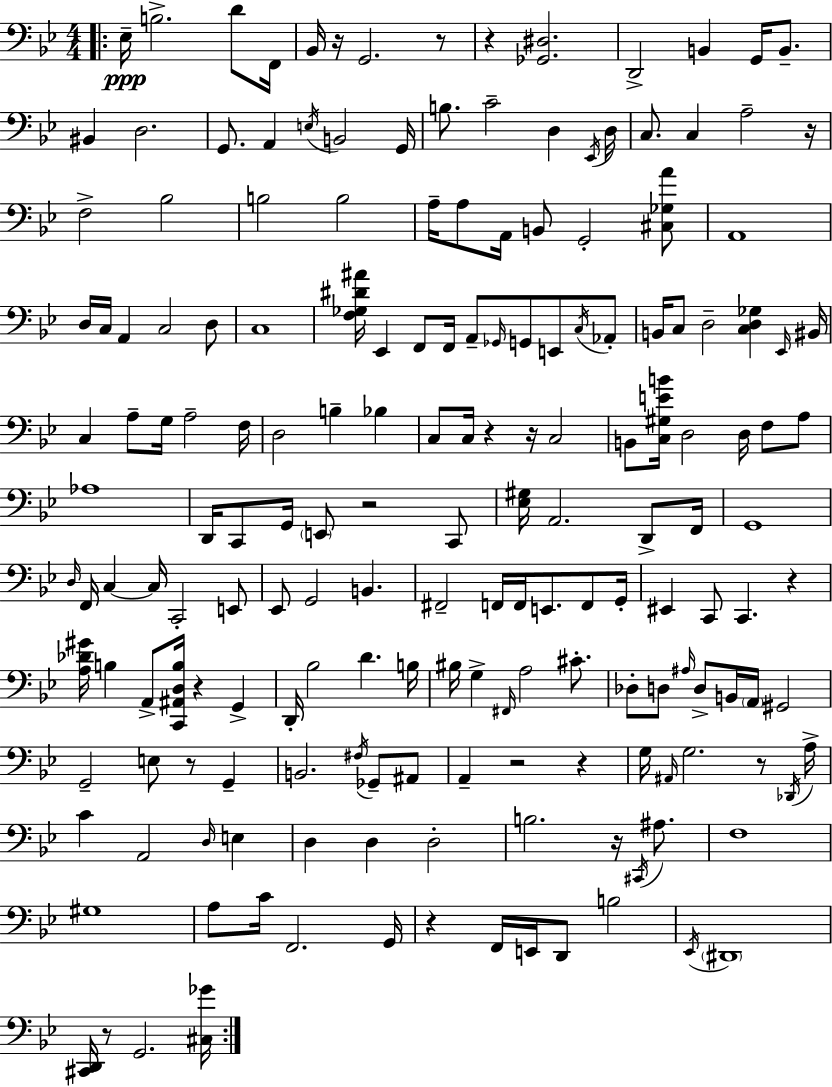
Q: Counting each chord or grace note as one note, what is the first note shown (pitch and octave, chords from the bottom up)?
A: Eb3